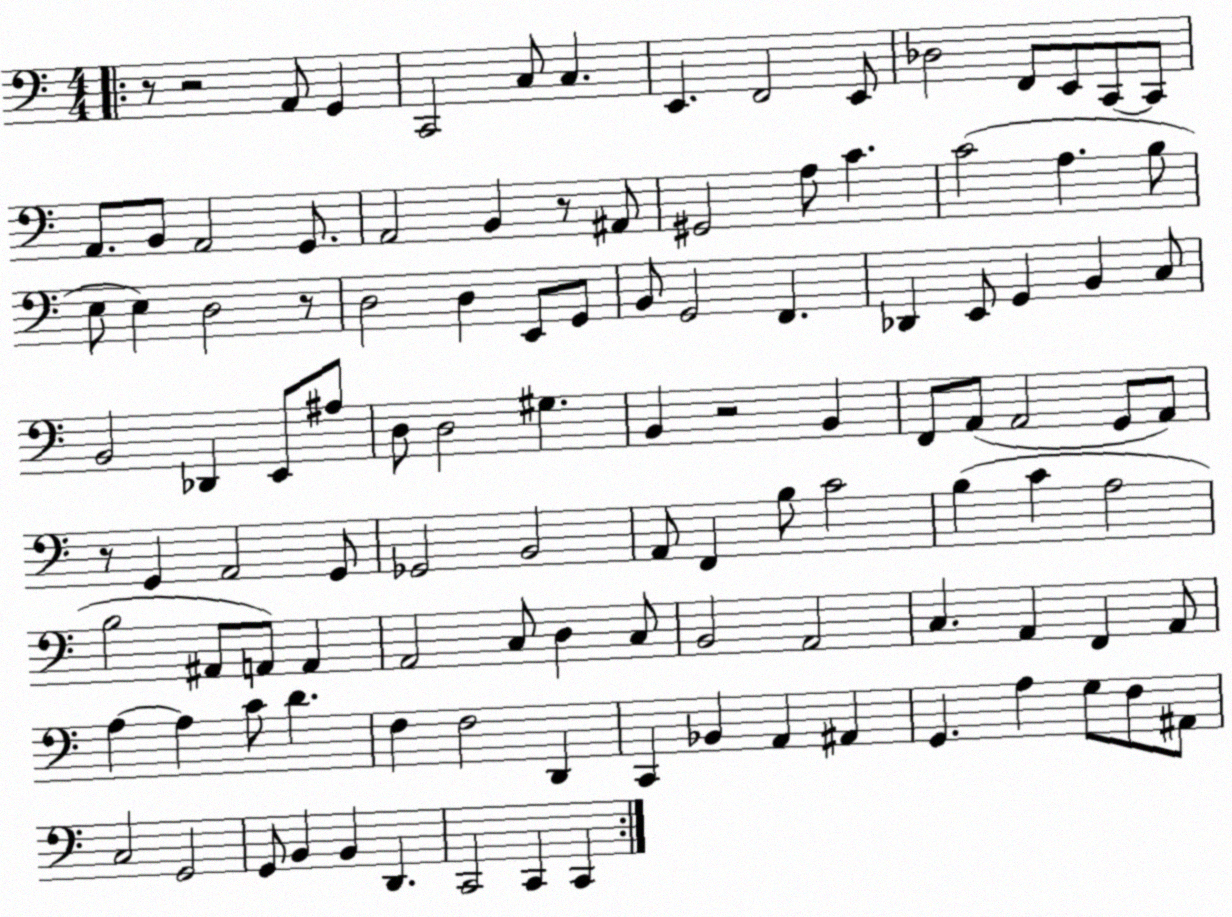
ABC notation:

X:1
T:
M:4/4
L:1/8
K:C clef=bass
|: z z4 A,, G,,2 | C,,4 C, C,3 | E,,3 F,,4 E,, | _D,4 F,, E,, C,,- C,, |
A,,3/2 B,, A,,4 G,,3/2 | A,,4 B,,2 z ^A,, | ^G,,4 A, C3 | (C4 A,3 B, |
E, E,2) D,4 z | D,4 D,2 E,, G,, | B,, G,,4 F,,3 | _D,,2 E,, G,,2 B,,2 C, |
B,,4 _D,,2 E,, ^A, | D, D,4 ^G,3 | B,,2 z4 B,,2 | F,, (A,, A,,4 G,, A,,) |
z G,,2 A,,4 G,, | _G,,4 B,,4 | A,, F,,2 B, C4 | (B,2 C2 A,4 |
B,4 ^A,, =A,,) =A,,2 | A,,4 C, D,2 C, | B,,4 A,,4 | C,3 A,,2 F,,2 A,, |
A,2- A,2 C D3 | F,2 F,4 D,,2 | C,,2 _B,,2 A,,2 ^A,,2 | G,,3 A,2 G, F, ^A,, |
C,4 G,,4 | G,, B,,2 B,,2 D,,3 | C,,4 C,,2 C,,2 :|